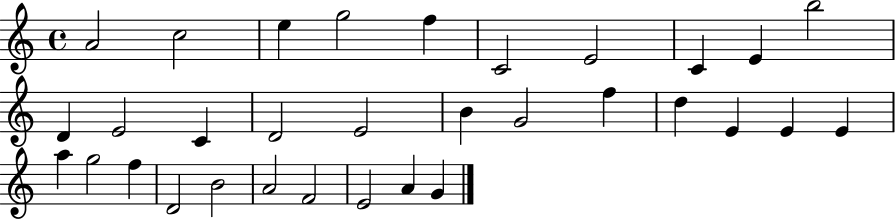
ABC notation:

X:1
T:
M:C
L:1/8
K:C
A4 c4 | e2 g4 f2 | C4 E4 | C2 E2 b4 |
D2 E4 C2 | D4 E4 | B2 G4 f2 | d2 E2 E2 E2 |
a2 g4 f2 | D4 B4 | A4 F4 | E4 A2 G2 |]